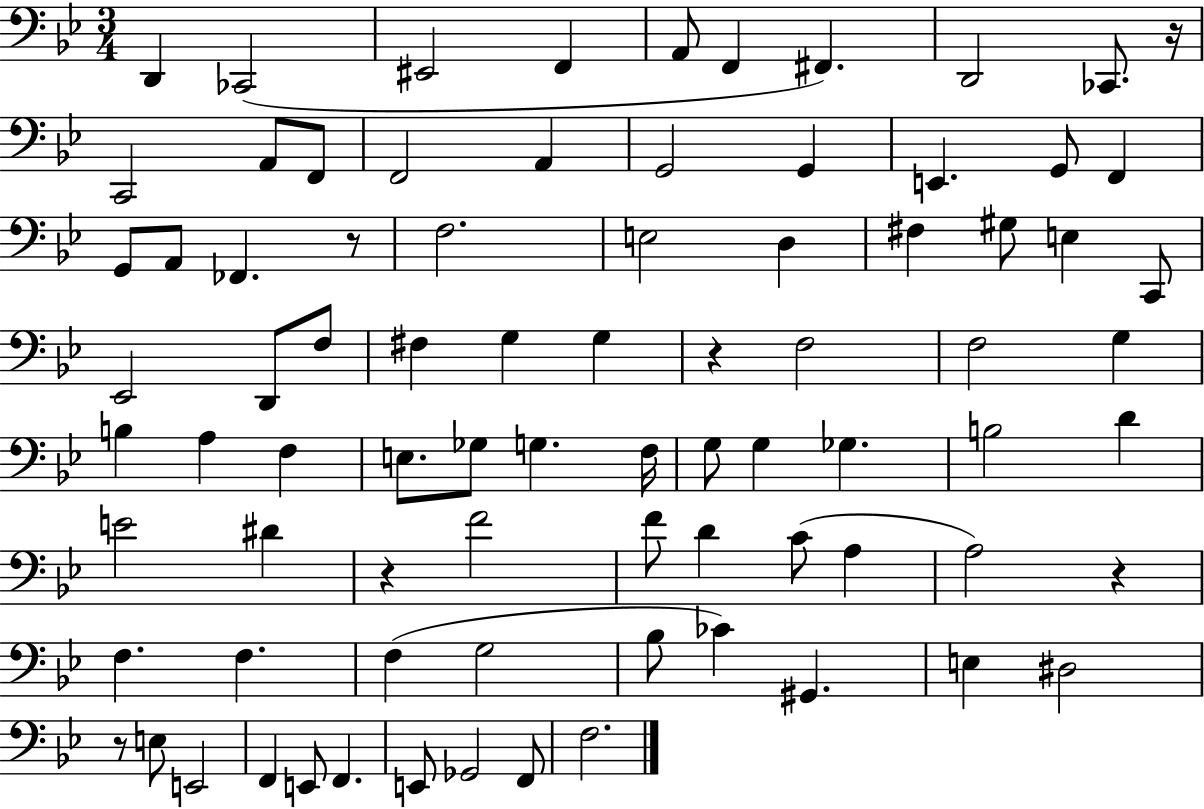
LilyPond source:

{
  \clef bass
  \numericTimeSignature
  \time 3/4
  \key bes \major
  d,4 ces,2( | eis,2 f,4 | a,8 f,4 fis,4.) | d,2 ces,8. r16 | \break c,2 a,8 f,8 | f,2 a,4 | g,2 g,4 | e,4. g,8 f,4 | \break g,8 a,8 fes,4. r8 | f2. | e2 d4 | fis4 gis8 e4 c,8 | \break ees,2 d,8 f8 | fis4 g4 g4 | r4 f2 | f2 g4 | \break b4 a4 f4 | e8. ges8 g4. f16 | g8 g4 ges4. | b2 d'4 | \break e'2 dis'4 | r4 f'2 | f'8 d'4 c'8( a4 | a2) r4 | \break f4. f4. | f4( g2 | bes8 ces'4) gis,4. | e4 dis2 | \break r8 e8 e,2 | f,4 e,8 f,4. | e,8 ges,2 f,8 | f2. | \break \bar "|."
}